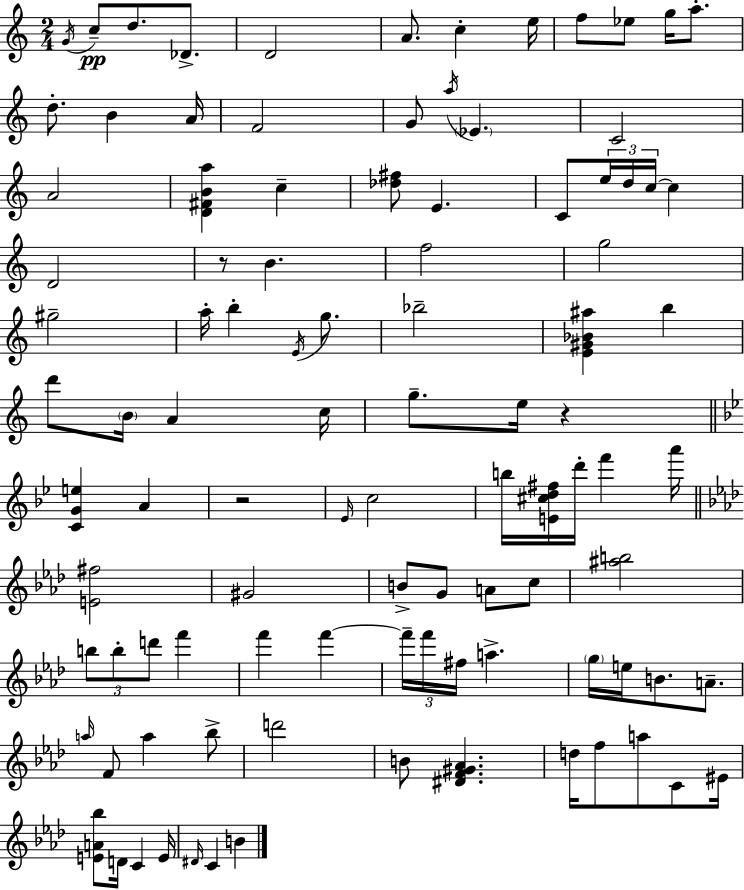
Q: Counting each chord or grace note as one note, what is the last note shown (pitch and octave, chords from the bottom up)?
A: B4